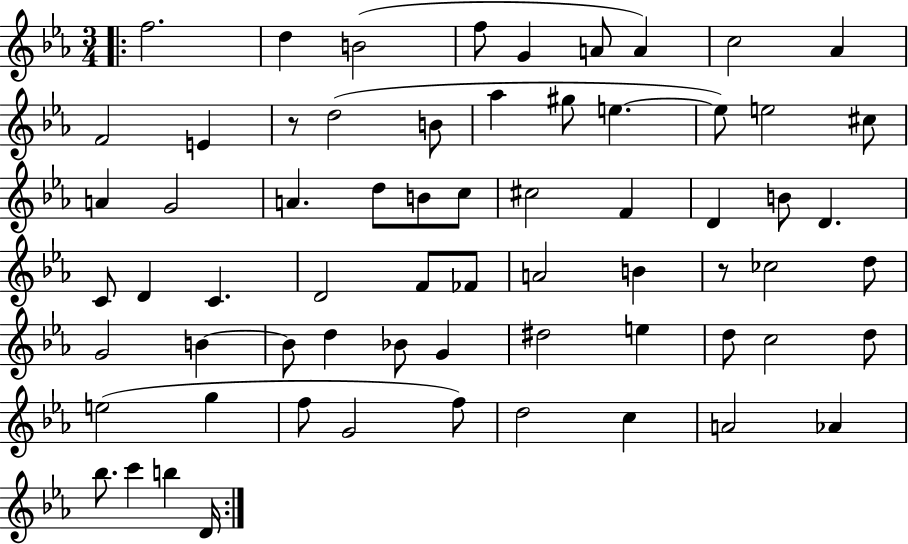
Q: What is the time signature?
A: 3/4